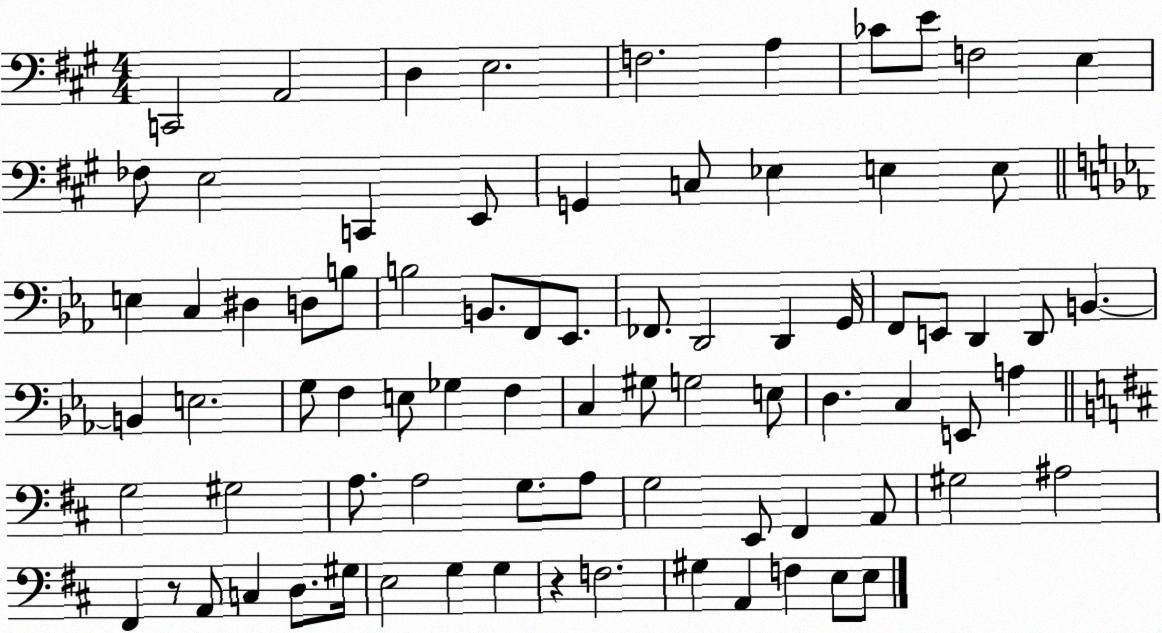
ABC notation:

X:1
T:
M:4/4
L:1/8
K:A clef=bass
=C,,4 A,,4 | D,2 E,6 | =F,6 A,2 | _C E =F,4 E,2 |
_F, E,4 =C,,2 E,, | =G,,2 =C, _E,2 =E,2 =E, ||
K:Eb clef=bass
=E,2 C,2 ^D,2 =D, =B, | =B,4 =B,,3/2 F,, E,,3/2 | _F,,3/2 D,,4 D,,2 G,,/2 | F,, =E,, D,,2 D,, =B,,3- |
=B,,2 =E,6 | G, F,2 =E, _G,2 F,2 | C,2 ^G, =G,4 =E, | D,3 C,2 =E,, =A,2 ||
K:Bm clef=bass
G,4 ^G,4 | A,3/2 A,4 G,3/2 A, | G,4 E,, F,,2 A,, | ^G,4 ^A,4 |
F,,2 z A,, =C,2 D,3/2 ^G,/2 | E,4 G,2 G,2 | z2 =F,6 | ^G,2 A,,2 =F,2 E, E, |]